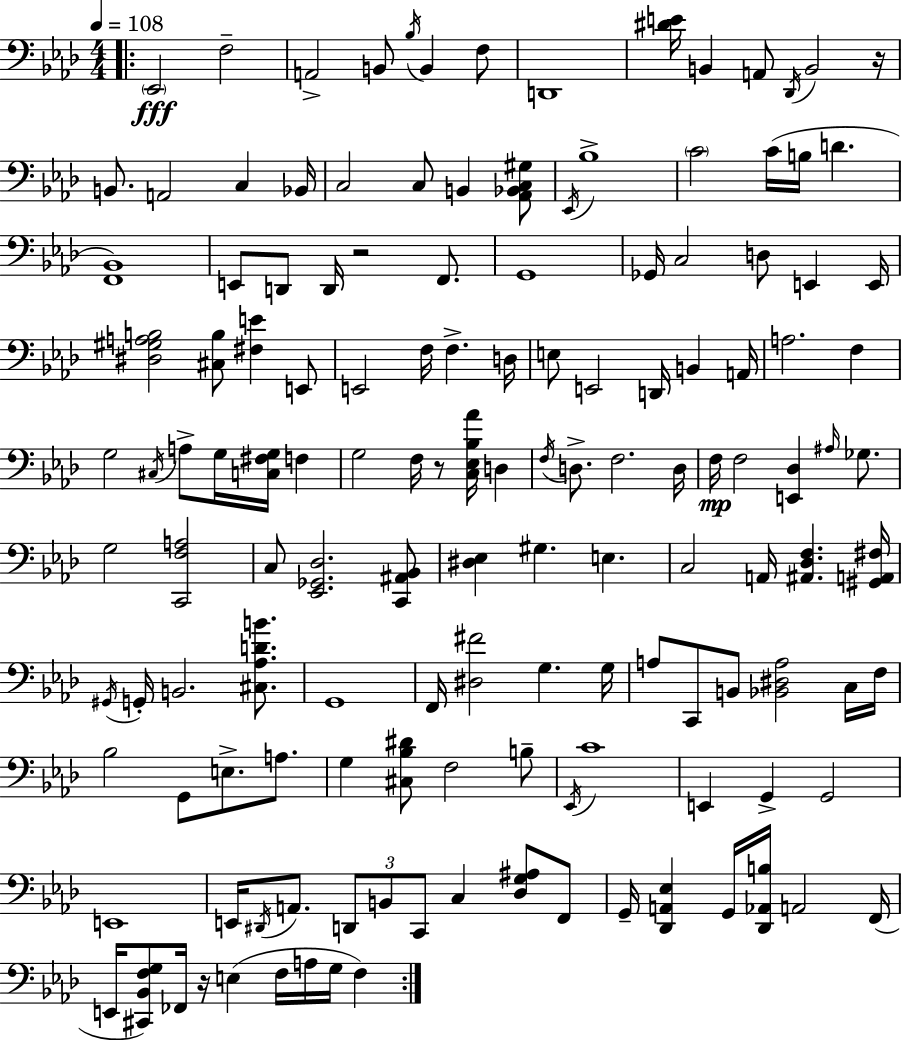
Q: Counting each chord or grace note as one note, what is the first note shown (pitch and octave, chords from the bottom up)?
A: Eb2